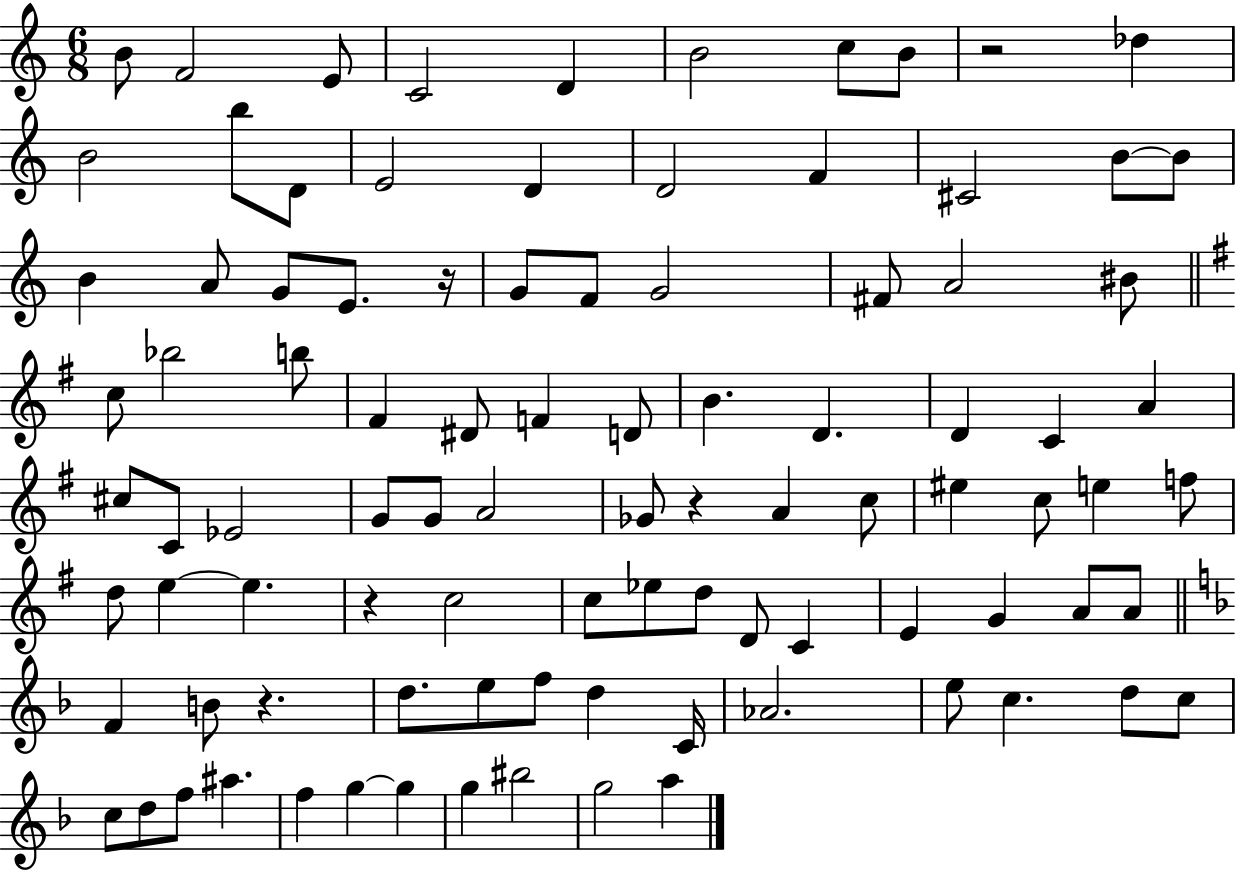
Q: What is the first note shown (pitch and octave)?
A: B4